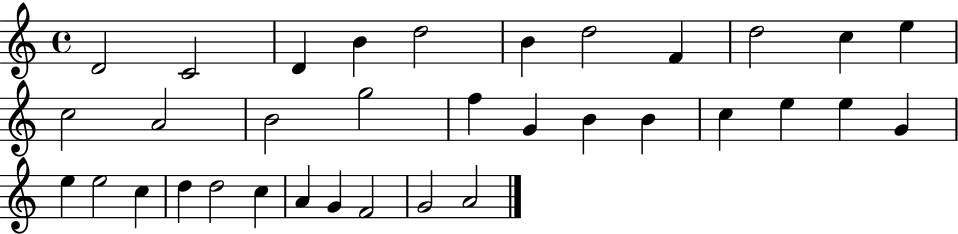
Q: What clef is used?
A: treble